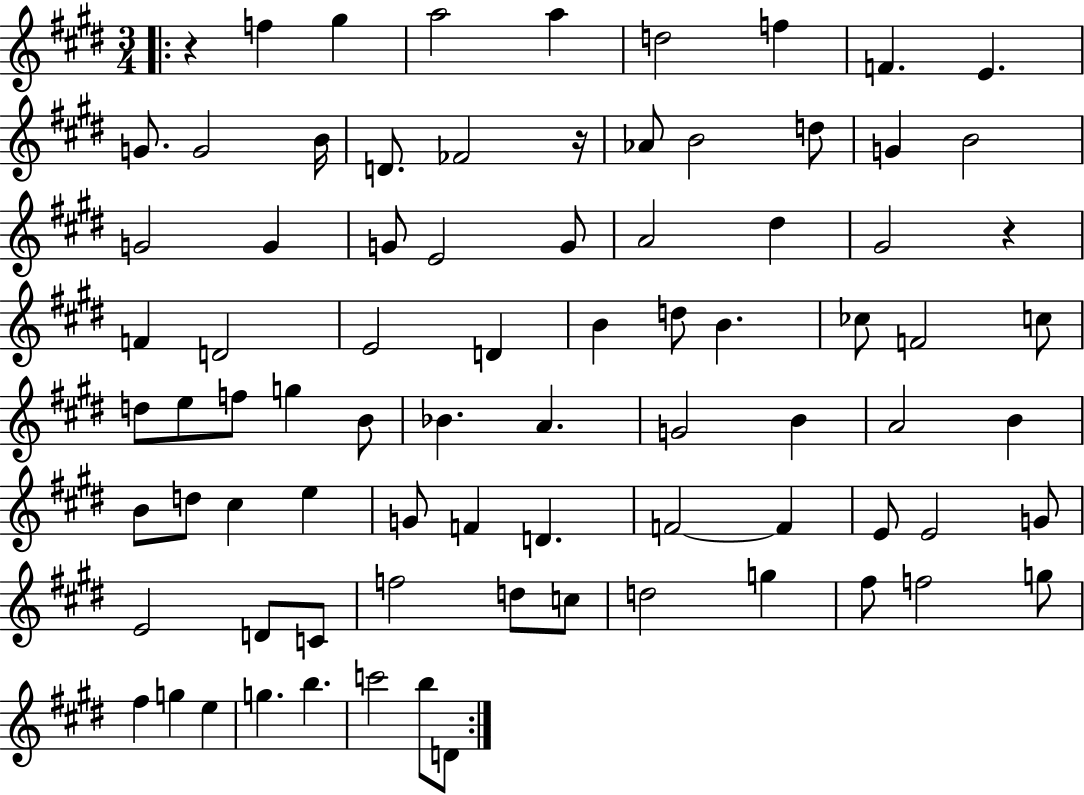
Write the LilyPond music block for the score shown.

{
  \clef treble
  \numericTimeSignature
  \time 3/4
  \key e \major
  \repeat volta 2 { \bar ".|:" r4 f''4 gis''4 | a''2 a''4 | d''2 f''4 | f'4. e'4. | \break g'8. g'2 b'16 | d'8. fes'2 r16 | aes'8 b'2 d''8 | g'4 b'2 | \break g'2 g'4 | g'8 e'2 g'8 | a'2 dis''4 | gis'2 r4 | \break f'4 d'2 | e'2 d'4 | b'4 d''8 b'4. | ces''8 f'2 c''8 | \break d''8 e''8 f''8 g''4 b'8 | bes'4. a'4. | g'2 b'4 | a'2 b'4 | \break b'8 d''8 cis''4 e''4 | g'8 f'4 d'4. | f'2~ f'4 | e'8 e'2 g'8 | \break e'2 d'8 c'8 | f''2 d''8 c''8 | d''2 g''4 | fis''8 f''2 g''8 | \break fis''4 g''4 e''4 | g''4. b''4. | c'''2 b''8 d'8 | }
}